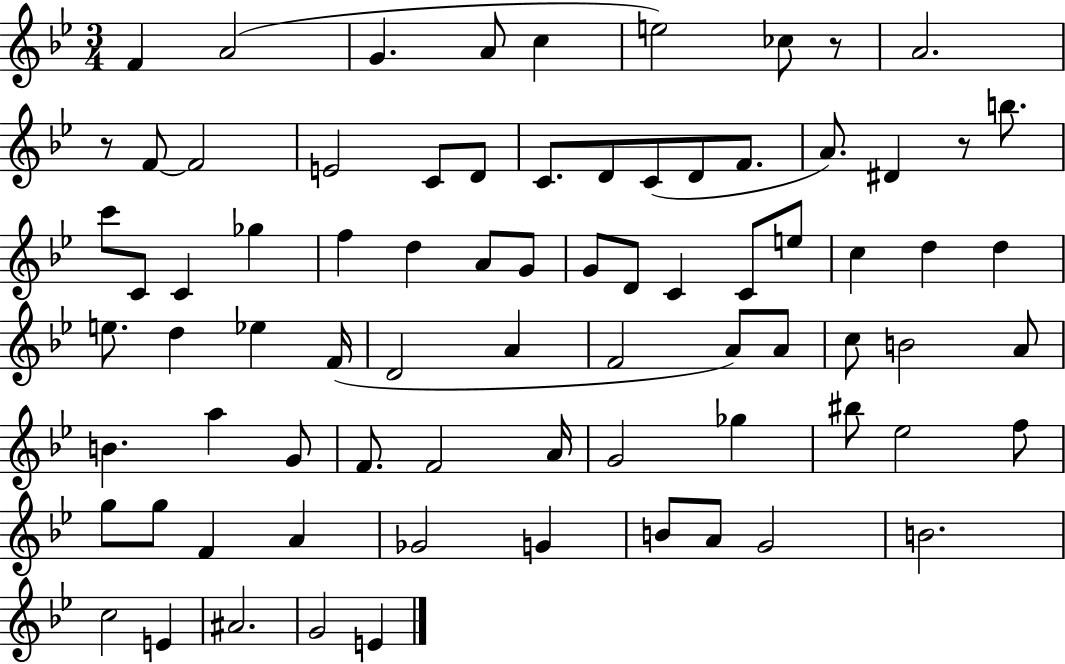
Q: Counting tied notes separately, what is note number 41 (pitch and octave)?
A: F4